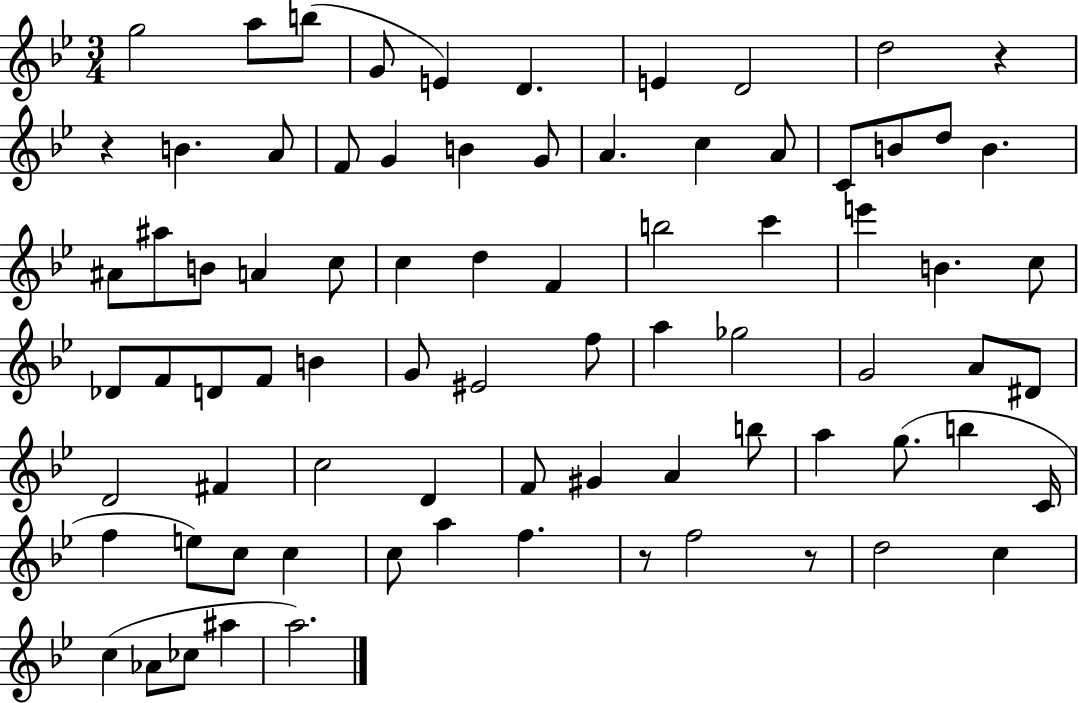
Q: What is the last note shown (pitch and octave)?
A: A5